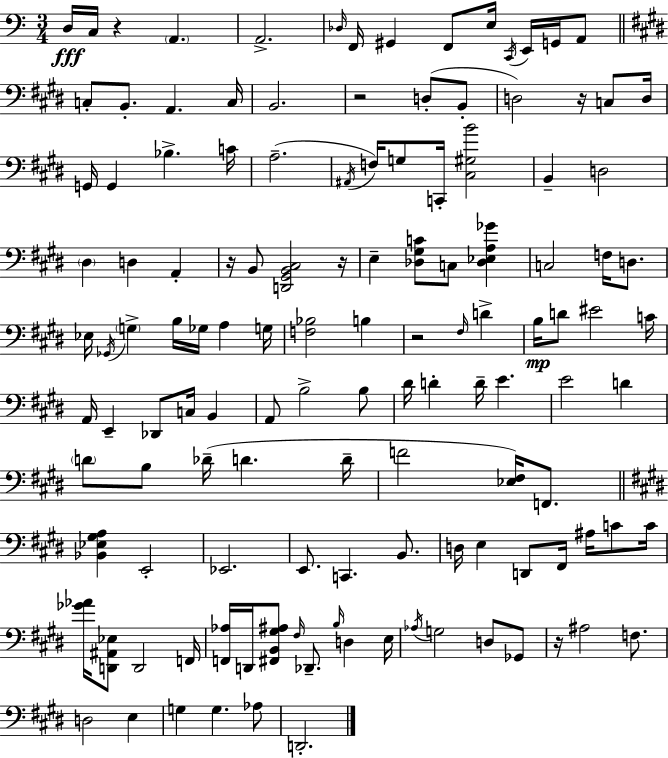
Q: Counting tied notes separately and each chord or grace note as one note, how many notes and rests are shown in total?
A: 128